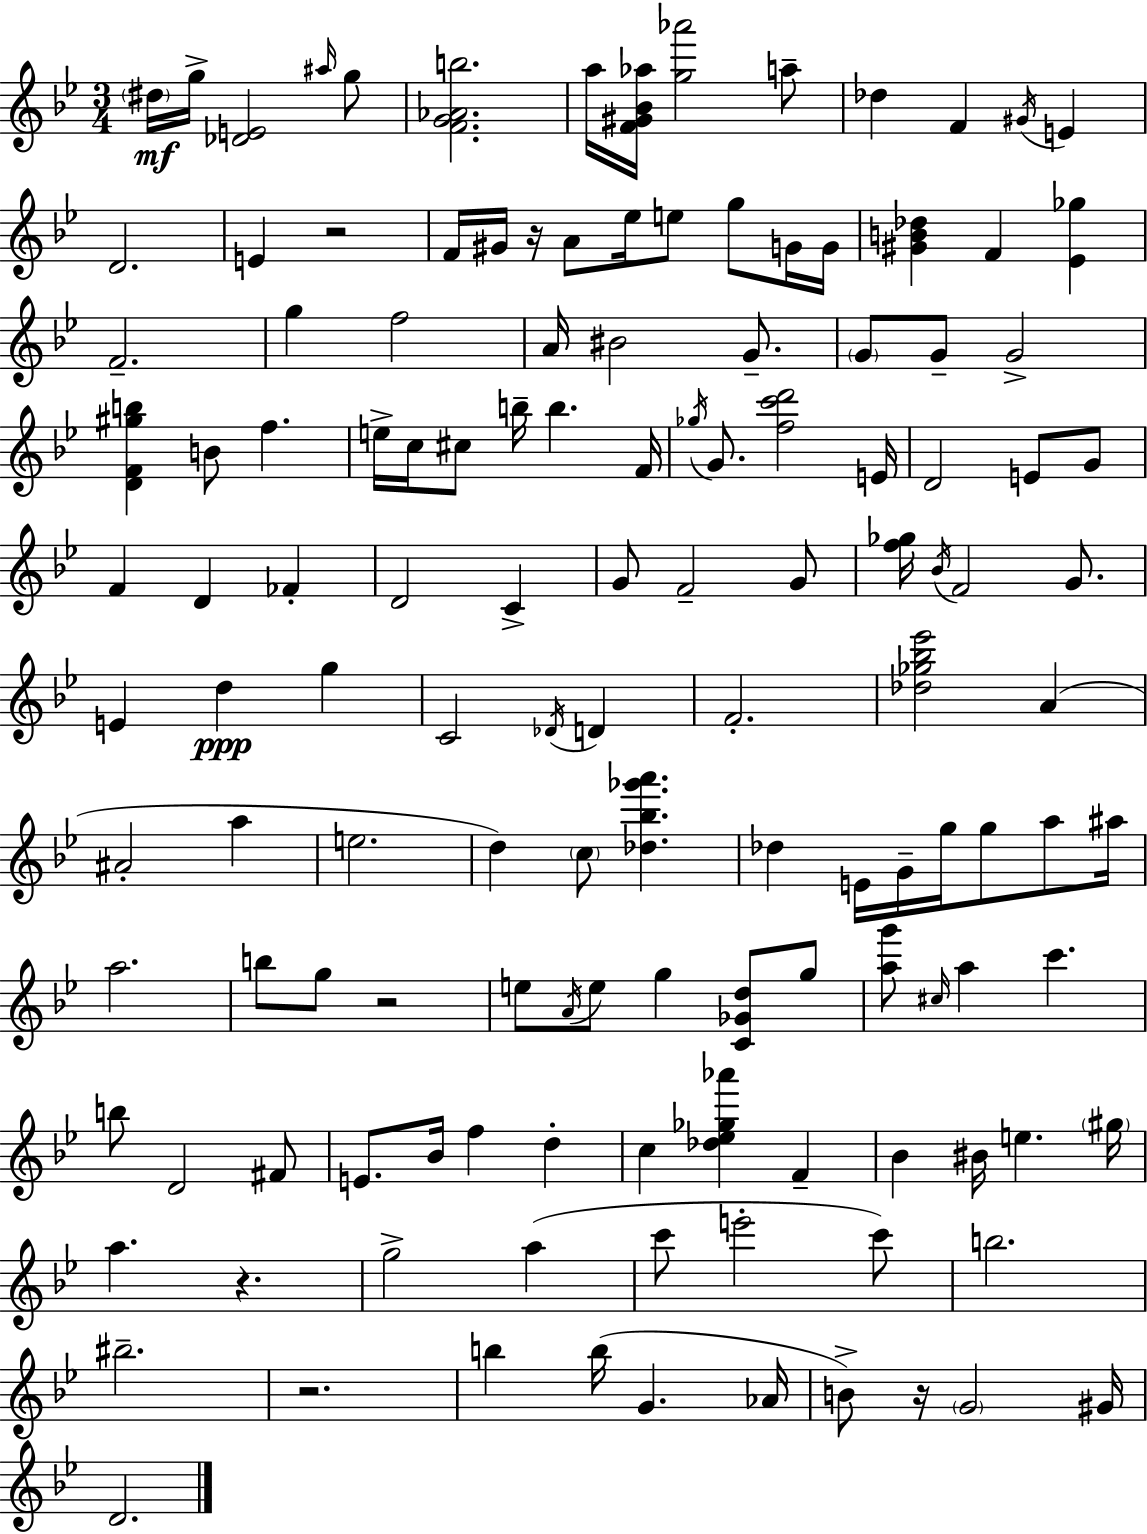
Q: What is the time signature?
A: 3/4